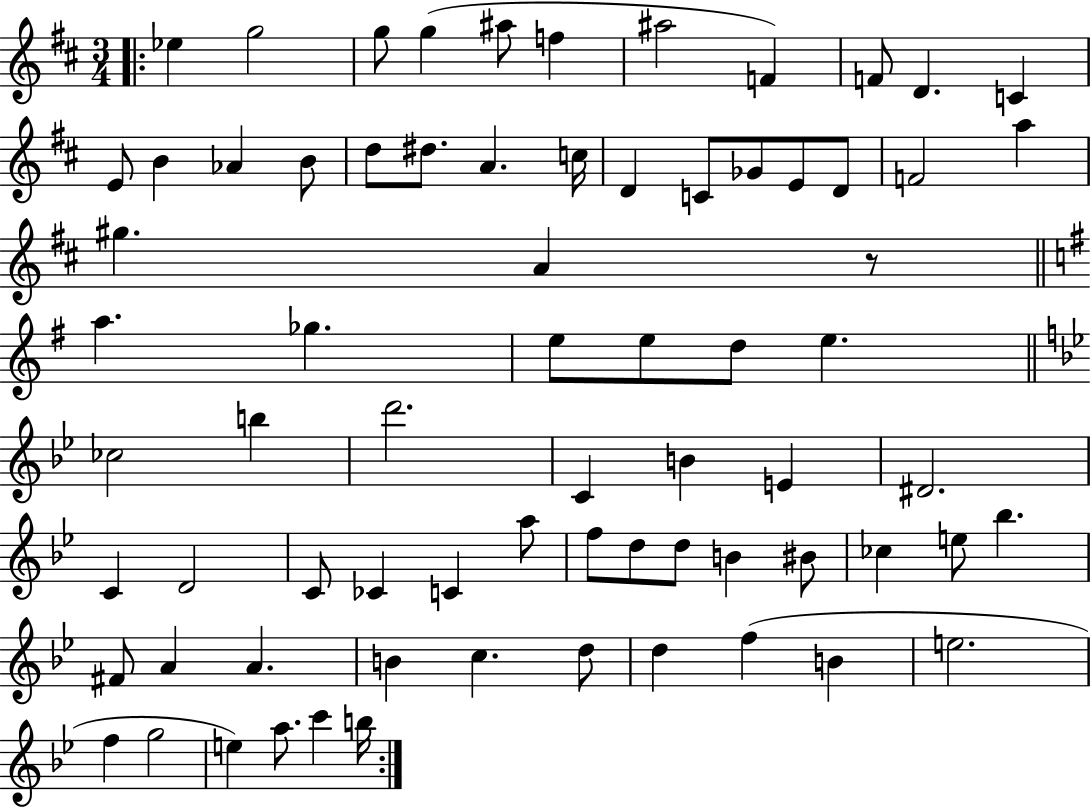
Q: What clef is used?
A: treble